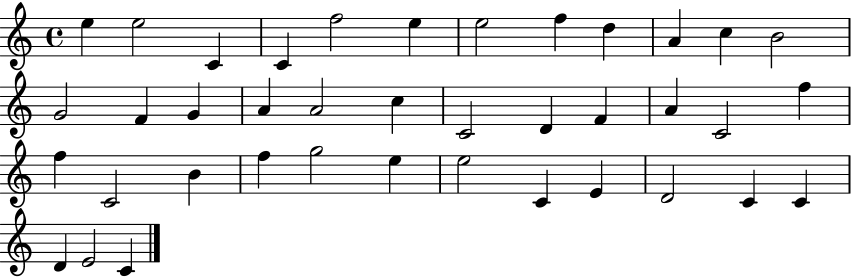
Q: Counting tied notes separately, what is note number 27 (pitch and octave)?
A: B4